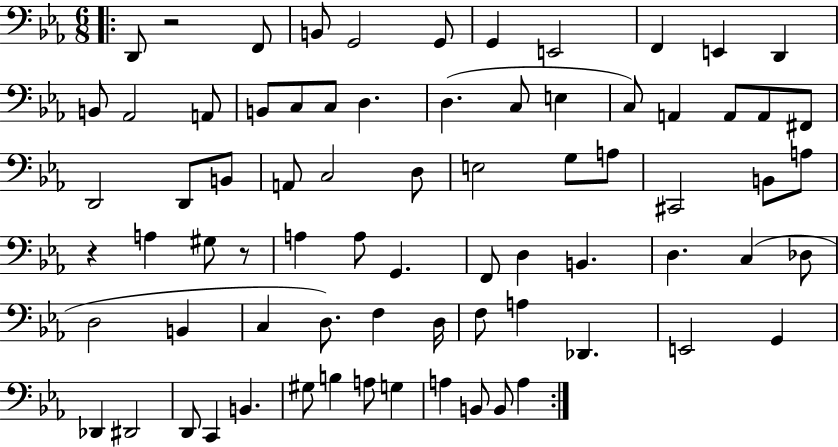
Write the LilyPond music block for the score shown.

{
  \clef bass
  \numericTimeSignature
  \time 6/8
  \key ees \major
  \repeat volta 2 { \bar ".|:" d,8 r2 f,8 | b,8 g,2 g,8 | g,4 e,2 | f,4 e,4 d,4 | \break b,8 aes,2 a,8 | b,8 c8 c8 d4. | d4.( c8 e4 | c8) a,4 a,8 a,8 fis,8 | \break d,2 d,8 b,8 | a,8 c2 d8 | e2 g8 a8 | cis,2 b,8 a8 | \break r4 a4 gis8 r8 | a4 a8 g,4. | f,8 d4 b,4. | d4. c4( des8 | \break d2 b,4 | c4 d8.) f4 d16 | f8 a4 des,4. | e,2 g,4 | \break des,4 dis,2 | d,8 c,4 b,4. | gis8 b4 a8 g4 | a4 b,8 b,8 a4 | \break }
}